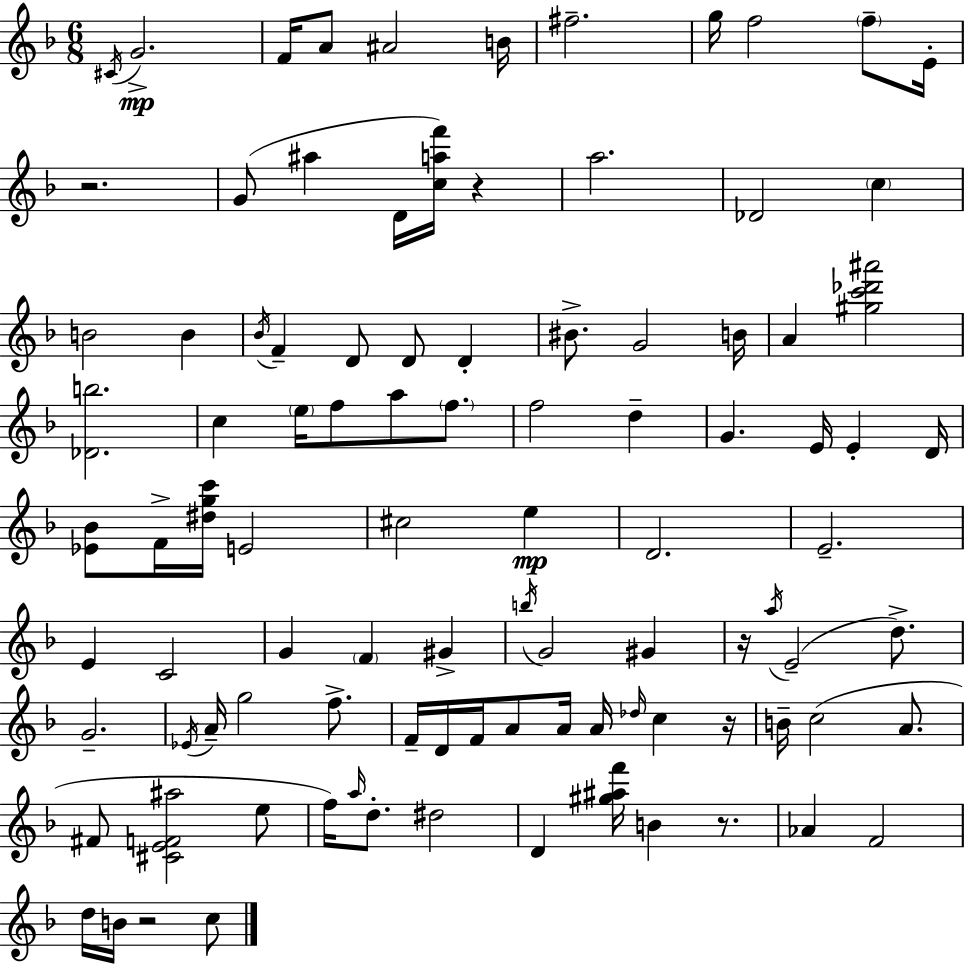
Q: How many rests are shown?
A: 6